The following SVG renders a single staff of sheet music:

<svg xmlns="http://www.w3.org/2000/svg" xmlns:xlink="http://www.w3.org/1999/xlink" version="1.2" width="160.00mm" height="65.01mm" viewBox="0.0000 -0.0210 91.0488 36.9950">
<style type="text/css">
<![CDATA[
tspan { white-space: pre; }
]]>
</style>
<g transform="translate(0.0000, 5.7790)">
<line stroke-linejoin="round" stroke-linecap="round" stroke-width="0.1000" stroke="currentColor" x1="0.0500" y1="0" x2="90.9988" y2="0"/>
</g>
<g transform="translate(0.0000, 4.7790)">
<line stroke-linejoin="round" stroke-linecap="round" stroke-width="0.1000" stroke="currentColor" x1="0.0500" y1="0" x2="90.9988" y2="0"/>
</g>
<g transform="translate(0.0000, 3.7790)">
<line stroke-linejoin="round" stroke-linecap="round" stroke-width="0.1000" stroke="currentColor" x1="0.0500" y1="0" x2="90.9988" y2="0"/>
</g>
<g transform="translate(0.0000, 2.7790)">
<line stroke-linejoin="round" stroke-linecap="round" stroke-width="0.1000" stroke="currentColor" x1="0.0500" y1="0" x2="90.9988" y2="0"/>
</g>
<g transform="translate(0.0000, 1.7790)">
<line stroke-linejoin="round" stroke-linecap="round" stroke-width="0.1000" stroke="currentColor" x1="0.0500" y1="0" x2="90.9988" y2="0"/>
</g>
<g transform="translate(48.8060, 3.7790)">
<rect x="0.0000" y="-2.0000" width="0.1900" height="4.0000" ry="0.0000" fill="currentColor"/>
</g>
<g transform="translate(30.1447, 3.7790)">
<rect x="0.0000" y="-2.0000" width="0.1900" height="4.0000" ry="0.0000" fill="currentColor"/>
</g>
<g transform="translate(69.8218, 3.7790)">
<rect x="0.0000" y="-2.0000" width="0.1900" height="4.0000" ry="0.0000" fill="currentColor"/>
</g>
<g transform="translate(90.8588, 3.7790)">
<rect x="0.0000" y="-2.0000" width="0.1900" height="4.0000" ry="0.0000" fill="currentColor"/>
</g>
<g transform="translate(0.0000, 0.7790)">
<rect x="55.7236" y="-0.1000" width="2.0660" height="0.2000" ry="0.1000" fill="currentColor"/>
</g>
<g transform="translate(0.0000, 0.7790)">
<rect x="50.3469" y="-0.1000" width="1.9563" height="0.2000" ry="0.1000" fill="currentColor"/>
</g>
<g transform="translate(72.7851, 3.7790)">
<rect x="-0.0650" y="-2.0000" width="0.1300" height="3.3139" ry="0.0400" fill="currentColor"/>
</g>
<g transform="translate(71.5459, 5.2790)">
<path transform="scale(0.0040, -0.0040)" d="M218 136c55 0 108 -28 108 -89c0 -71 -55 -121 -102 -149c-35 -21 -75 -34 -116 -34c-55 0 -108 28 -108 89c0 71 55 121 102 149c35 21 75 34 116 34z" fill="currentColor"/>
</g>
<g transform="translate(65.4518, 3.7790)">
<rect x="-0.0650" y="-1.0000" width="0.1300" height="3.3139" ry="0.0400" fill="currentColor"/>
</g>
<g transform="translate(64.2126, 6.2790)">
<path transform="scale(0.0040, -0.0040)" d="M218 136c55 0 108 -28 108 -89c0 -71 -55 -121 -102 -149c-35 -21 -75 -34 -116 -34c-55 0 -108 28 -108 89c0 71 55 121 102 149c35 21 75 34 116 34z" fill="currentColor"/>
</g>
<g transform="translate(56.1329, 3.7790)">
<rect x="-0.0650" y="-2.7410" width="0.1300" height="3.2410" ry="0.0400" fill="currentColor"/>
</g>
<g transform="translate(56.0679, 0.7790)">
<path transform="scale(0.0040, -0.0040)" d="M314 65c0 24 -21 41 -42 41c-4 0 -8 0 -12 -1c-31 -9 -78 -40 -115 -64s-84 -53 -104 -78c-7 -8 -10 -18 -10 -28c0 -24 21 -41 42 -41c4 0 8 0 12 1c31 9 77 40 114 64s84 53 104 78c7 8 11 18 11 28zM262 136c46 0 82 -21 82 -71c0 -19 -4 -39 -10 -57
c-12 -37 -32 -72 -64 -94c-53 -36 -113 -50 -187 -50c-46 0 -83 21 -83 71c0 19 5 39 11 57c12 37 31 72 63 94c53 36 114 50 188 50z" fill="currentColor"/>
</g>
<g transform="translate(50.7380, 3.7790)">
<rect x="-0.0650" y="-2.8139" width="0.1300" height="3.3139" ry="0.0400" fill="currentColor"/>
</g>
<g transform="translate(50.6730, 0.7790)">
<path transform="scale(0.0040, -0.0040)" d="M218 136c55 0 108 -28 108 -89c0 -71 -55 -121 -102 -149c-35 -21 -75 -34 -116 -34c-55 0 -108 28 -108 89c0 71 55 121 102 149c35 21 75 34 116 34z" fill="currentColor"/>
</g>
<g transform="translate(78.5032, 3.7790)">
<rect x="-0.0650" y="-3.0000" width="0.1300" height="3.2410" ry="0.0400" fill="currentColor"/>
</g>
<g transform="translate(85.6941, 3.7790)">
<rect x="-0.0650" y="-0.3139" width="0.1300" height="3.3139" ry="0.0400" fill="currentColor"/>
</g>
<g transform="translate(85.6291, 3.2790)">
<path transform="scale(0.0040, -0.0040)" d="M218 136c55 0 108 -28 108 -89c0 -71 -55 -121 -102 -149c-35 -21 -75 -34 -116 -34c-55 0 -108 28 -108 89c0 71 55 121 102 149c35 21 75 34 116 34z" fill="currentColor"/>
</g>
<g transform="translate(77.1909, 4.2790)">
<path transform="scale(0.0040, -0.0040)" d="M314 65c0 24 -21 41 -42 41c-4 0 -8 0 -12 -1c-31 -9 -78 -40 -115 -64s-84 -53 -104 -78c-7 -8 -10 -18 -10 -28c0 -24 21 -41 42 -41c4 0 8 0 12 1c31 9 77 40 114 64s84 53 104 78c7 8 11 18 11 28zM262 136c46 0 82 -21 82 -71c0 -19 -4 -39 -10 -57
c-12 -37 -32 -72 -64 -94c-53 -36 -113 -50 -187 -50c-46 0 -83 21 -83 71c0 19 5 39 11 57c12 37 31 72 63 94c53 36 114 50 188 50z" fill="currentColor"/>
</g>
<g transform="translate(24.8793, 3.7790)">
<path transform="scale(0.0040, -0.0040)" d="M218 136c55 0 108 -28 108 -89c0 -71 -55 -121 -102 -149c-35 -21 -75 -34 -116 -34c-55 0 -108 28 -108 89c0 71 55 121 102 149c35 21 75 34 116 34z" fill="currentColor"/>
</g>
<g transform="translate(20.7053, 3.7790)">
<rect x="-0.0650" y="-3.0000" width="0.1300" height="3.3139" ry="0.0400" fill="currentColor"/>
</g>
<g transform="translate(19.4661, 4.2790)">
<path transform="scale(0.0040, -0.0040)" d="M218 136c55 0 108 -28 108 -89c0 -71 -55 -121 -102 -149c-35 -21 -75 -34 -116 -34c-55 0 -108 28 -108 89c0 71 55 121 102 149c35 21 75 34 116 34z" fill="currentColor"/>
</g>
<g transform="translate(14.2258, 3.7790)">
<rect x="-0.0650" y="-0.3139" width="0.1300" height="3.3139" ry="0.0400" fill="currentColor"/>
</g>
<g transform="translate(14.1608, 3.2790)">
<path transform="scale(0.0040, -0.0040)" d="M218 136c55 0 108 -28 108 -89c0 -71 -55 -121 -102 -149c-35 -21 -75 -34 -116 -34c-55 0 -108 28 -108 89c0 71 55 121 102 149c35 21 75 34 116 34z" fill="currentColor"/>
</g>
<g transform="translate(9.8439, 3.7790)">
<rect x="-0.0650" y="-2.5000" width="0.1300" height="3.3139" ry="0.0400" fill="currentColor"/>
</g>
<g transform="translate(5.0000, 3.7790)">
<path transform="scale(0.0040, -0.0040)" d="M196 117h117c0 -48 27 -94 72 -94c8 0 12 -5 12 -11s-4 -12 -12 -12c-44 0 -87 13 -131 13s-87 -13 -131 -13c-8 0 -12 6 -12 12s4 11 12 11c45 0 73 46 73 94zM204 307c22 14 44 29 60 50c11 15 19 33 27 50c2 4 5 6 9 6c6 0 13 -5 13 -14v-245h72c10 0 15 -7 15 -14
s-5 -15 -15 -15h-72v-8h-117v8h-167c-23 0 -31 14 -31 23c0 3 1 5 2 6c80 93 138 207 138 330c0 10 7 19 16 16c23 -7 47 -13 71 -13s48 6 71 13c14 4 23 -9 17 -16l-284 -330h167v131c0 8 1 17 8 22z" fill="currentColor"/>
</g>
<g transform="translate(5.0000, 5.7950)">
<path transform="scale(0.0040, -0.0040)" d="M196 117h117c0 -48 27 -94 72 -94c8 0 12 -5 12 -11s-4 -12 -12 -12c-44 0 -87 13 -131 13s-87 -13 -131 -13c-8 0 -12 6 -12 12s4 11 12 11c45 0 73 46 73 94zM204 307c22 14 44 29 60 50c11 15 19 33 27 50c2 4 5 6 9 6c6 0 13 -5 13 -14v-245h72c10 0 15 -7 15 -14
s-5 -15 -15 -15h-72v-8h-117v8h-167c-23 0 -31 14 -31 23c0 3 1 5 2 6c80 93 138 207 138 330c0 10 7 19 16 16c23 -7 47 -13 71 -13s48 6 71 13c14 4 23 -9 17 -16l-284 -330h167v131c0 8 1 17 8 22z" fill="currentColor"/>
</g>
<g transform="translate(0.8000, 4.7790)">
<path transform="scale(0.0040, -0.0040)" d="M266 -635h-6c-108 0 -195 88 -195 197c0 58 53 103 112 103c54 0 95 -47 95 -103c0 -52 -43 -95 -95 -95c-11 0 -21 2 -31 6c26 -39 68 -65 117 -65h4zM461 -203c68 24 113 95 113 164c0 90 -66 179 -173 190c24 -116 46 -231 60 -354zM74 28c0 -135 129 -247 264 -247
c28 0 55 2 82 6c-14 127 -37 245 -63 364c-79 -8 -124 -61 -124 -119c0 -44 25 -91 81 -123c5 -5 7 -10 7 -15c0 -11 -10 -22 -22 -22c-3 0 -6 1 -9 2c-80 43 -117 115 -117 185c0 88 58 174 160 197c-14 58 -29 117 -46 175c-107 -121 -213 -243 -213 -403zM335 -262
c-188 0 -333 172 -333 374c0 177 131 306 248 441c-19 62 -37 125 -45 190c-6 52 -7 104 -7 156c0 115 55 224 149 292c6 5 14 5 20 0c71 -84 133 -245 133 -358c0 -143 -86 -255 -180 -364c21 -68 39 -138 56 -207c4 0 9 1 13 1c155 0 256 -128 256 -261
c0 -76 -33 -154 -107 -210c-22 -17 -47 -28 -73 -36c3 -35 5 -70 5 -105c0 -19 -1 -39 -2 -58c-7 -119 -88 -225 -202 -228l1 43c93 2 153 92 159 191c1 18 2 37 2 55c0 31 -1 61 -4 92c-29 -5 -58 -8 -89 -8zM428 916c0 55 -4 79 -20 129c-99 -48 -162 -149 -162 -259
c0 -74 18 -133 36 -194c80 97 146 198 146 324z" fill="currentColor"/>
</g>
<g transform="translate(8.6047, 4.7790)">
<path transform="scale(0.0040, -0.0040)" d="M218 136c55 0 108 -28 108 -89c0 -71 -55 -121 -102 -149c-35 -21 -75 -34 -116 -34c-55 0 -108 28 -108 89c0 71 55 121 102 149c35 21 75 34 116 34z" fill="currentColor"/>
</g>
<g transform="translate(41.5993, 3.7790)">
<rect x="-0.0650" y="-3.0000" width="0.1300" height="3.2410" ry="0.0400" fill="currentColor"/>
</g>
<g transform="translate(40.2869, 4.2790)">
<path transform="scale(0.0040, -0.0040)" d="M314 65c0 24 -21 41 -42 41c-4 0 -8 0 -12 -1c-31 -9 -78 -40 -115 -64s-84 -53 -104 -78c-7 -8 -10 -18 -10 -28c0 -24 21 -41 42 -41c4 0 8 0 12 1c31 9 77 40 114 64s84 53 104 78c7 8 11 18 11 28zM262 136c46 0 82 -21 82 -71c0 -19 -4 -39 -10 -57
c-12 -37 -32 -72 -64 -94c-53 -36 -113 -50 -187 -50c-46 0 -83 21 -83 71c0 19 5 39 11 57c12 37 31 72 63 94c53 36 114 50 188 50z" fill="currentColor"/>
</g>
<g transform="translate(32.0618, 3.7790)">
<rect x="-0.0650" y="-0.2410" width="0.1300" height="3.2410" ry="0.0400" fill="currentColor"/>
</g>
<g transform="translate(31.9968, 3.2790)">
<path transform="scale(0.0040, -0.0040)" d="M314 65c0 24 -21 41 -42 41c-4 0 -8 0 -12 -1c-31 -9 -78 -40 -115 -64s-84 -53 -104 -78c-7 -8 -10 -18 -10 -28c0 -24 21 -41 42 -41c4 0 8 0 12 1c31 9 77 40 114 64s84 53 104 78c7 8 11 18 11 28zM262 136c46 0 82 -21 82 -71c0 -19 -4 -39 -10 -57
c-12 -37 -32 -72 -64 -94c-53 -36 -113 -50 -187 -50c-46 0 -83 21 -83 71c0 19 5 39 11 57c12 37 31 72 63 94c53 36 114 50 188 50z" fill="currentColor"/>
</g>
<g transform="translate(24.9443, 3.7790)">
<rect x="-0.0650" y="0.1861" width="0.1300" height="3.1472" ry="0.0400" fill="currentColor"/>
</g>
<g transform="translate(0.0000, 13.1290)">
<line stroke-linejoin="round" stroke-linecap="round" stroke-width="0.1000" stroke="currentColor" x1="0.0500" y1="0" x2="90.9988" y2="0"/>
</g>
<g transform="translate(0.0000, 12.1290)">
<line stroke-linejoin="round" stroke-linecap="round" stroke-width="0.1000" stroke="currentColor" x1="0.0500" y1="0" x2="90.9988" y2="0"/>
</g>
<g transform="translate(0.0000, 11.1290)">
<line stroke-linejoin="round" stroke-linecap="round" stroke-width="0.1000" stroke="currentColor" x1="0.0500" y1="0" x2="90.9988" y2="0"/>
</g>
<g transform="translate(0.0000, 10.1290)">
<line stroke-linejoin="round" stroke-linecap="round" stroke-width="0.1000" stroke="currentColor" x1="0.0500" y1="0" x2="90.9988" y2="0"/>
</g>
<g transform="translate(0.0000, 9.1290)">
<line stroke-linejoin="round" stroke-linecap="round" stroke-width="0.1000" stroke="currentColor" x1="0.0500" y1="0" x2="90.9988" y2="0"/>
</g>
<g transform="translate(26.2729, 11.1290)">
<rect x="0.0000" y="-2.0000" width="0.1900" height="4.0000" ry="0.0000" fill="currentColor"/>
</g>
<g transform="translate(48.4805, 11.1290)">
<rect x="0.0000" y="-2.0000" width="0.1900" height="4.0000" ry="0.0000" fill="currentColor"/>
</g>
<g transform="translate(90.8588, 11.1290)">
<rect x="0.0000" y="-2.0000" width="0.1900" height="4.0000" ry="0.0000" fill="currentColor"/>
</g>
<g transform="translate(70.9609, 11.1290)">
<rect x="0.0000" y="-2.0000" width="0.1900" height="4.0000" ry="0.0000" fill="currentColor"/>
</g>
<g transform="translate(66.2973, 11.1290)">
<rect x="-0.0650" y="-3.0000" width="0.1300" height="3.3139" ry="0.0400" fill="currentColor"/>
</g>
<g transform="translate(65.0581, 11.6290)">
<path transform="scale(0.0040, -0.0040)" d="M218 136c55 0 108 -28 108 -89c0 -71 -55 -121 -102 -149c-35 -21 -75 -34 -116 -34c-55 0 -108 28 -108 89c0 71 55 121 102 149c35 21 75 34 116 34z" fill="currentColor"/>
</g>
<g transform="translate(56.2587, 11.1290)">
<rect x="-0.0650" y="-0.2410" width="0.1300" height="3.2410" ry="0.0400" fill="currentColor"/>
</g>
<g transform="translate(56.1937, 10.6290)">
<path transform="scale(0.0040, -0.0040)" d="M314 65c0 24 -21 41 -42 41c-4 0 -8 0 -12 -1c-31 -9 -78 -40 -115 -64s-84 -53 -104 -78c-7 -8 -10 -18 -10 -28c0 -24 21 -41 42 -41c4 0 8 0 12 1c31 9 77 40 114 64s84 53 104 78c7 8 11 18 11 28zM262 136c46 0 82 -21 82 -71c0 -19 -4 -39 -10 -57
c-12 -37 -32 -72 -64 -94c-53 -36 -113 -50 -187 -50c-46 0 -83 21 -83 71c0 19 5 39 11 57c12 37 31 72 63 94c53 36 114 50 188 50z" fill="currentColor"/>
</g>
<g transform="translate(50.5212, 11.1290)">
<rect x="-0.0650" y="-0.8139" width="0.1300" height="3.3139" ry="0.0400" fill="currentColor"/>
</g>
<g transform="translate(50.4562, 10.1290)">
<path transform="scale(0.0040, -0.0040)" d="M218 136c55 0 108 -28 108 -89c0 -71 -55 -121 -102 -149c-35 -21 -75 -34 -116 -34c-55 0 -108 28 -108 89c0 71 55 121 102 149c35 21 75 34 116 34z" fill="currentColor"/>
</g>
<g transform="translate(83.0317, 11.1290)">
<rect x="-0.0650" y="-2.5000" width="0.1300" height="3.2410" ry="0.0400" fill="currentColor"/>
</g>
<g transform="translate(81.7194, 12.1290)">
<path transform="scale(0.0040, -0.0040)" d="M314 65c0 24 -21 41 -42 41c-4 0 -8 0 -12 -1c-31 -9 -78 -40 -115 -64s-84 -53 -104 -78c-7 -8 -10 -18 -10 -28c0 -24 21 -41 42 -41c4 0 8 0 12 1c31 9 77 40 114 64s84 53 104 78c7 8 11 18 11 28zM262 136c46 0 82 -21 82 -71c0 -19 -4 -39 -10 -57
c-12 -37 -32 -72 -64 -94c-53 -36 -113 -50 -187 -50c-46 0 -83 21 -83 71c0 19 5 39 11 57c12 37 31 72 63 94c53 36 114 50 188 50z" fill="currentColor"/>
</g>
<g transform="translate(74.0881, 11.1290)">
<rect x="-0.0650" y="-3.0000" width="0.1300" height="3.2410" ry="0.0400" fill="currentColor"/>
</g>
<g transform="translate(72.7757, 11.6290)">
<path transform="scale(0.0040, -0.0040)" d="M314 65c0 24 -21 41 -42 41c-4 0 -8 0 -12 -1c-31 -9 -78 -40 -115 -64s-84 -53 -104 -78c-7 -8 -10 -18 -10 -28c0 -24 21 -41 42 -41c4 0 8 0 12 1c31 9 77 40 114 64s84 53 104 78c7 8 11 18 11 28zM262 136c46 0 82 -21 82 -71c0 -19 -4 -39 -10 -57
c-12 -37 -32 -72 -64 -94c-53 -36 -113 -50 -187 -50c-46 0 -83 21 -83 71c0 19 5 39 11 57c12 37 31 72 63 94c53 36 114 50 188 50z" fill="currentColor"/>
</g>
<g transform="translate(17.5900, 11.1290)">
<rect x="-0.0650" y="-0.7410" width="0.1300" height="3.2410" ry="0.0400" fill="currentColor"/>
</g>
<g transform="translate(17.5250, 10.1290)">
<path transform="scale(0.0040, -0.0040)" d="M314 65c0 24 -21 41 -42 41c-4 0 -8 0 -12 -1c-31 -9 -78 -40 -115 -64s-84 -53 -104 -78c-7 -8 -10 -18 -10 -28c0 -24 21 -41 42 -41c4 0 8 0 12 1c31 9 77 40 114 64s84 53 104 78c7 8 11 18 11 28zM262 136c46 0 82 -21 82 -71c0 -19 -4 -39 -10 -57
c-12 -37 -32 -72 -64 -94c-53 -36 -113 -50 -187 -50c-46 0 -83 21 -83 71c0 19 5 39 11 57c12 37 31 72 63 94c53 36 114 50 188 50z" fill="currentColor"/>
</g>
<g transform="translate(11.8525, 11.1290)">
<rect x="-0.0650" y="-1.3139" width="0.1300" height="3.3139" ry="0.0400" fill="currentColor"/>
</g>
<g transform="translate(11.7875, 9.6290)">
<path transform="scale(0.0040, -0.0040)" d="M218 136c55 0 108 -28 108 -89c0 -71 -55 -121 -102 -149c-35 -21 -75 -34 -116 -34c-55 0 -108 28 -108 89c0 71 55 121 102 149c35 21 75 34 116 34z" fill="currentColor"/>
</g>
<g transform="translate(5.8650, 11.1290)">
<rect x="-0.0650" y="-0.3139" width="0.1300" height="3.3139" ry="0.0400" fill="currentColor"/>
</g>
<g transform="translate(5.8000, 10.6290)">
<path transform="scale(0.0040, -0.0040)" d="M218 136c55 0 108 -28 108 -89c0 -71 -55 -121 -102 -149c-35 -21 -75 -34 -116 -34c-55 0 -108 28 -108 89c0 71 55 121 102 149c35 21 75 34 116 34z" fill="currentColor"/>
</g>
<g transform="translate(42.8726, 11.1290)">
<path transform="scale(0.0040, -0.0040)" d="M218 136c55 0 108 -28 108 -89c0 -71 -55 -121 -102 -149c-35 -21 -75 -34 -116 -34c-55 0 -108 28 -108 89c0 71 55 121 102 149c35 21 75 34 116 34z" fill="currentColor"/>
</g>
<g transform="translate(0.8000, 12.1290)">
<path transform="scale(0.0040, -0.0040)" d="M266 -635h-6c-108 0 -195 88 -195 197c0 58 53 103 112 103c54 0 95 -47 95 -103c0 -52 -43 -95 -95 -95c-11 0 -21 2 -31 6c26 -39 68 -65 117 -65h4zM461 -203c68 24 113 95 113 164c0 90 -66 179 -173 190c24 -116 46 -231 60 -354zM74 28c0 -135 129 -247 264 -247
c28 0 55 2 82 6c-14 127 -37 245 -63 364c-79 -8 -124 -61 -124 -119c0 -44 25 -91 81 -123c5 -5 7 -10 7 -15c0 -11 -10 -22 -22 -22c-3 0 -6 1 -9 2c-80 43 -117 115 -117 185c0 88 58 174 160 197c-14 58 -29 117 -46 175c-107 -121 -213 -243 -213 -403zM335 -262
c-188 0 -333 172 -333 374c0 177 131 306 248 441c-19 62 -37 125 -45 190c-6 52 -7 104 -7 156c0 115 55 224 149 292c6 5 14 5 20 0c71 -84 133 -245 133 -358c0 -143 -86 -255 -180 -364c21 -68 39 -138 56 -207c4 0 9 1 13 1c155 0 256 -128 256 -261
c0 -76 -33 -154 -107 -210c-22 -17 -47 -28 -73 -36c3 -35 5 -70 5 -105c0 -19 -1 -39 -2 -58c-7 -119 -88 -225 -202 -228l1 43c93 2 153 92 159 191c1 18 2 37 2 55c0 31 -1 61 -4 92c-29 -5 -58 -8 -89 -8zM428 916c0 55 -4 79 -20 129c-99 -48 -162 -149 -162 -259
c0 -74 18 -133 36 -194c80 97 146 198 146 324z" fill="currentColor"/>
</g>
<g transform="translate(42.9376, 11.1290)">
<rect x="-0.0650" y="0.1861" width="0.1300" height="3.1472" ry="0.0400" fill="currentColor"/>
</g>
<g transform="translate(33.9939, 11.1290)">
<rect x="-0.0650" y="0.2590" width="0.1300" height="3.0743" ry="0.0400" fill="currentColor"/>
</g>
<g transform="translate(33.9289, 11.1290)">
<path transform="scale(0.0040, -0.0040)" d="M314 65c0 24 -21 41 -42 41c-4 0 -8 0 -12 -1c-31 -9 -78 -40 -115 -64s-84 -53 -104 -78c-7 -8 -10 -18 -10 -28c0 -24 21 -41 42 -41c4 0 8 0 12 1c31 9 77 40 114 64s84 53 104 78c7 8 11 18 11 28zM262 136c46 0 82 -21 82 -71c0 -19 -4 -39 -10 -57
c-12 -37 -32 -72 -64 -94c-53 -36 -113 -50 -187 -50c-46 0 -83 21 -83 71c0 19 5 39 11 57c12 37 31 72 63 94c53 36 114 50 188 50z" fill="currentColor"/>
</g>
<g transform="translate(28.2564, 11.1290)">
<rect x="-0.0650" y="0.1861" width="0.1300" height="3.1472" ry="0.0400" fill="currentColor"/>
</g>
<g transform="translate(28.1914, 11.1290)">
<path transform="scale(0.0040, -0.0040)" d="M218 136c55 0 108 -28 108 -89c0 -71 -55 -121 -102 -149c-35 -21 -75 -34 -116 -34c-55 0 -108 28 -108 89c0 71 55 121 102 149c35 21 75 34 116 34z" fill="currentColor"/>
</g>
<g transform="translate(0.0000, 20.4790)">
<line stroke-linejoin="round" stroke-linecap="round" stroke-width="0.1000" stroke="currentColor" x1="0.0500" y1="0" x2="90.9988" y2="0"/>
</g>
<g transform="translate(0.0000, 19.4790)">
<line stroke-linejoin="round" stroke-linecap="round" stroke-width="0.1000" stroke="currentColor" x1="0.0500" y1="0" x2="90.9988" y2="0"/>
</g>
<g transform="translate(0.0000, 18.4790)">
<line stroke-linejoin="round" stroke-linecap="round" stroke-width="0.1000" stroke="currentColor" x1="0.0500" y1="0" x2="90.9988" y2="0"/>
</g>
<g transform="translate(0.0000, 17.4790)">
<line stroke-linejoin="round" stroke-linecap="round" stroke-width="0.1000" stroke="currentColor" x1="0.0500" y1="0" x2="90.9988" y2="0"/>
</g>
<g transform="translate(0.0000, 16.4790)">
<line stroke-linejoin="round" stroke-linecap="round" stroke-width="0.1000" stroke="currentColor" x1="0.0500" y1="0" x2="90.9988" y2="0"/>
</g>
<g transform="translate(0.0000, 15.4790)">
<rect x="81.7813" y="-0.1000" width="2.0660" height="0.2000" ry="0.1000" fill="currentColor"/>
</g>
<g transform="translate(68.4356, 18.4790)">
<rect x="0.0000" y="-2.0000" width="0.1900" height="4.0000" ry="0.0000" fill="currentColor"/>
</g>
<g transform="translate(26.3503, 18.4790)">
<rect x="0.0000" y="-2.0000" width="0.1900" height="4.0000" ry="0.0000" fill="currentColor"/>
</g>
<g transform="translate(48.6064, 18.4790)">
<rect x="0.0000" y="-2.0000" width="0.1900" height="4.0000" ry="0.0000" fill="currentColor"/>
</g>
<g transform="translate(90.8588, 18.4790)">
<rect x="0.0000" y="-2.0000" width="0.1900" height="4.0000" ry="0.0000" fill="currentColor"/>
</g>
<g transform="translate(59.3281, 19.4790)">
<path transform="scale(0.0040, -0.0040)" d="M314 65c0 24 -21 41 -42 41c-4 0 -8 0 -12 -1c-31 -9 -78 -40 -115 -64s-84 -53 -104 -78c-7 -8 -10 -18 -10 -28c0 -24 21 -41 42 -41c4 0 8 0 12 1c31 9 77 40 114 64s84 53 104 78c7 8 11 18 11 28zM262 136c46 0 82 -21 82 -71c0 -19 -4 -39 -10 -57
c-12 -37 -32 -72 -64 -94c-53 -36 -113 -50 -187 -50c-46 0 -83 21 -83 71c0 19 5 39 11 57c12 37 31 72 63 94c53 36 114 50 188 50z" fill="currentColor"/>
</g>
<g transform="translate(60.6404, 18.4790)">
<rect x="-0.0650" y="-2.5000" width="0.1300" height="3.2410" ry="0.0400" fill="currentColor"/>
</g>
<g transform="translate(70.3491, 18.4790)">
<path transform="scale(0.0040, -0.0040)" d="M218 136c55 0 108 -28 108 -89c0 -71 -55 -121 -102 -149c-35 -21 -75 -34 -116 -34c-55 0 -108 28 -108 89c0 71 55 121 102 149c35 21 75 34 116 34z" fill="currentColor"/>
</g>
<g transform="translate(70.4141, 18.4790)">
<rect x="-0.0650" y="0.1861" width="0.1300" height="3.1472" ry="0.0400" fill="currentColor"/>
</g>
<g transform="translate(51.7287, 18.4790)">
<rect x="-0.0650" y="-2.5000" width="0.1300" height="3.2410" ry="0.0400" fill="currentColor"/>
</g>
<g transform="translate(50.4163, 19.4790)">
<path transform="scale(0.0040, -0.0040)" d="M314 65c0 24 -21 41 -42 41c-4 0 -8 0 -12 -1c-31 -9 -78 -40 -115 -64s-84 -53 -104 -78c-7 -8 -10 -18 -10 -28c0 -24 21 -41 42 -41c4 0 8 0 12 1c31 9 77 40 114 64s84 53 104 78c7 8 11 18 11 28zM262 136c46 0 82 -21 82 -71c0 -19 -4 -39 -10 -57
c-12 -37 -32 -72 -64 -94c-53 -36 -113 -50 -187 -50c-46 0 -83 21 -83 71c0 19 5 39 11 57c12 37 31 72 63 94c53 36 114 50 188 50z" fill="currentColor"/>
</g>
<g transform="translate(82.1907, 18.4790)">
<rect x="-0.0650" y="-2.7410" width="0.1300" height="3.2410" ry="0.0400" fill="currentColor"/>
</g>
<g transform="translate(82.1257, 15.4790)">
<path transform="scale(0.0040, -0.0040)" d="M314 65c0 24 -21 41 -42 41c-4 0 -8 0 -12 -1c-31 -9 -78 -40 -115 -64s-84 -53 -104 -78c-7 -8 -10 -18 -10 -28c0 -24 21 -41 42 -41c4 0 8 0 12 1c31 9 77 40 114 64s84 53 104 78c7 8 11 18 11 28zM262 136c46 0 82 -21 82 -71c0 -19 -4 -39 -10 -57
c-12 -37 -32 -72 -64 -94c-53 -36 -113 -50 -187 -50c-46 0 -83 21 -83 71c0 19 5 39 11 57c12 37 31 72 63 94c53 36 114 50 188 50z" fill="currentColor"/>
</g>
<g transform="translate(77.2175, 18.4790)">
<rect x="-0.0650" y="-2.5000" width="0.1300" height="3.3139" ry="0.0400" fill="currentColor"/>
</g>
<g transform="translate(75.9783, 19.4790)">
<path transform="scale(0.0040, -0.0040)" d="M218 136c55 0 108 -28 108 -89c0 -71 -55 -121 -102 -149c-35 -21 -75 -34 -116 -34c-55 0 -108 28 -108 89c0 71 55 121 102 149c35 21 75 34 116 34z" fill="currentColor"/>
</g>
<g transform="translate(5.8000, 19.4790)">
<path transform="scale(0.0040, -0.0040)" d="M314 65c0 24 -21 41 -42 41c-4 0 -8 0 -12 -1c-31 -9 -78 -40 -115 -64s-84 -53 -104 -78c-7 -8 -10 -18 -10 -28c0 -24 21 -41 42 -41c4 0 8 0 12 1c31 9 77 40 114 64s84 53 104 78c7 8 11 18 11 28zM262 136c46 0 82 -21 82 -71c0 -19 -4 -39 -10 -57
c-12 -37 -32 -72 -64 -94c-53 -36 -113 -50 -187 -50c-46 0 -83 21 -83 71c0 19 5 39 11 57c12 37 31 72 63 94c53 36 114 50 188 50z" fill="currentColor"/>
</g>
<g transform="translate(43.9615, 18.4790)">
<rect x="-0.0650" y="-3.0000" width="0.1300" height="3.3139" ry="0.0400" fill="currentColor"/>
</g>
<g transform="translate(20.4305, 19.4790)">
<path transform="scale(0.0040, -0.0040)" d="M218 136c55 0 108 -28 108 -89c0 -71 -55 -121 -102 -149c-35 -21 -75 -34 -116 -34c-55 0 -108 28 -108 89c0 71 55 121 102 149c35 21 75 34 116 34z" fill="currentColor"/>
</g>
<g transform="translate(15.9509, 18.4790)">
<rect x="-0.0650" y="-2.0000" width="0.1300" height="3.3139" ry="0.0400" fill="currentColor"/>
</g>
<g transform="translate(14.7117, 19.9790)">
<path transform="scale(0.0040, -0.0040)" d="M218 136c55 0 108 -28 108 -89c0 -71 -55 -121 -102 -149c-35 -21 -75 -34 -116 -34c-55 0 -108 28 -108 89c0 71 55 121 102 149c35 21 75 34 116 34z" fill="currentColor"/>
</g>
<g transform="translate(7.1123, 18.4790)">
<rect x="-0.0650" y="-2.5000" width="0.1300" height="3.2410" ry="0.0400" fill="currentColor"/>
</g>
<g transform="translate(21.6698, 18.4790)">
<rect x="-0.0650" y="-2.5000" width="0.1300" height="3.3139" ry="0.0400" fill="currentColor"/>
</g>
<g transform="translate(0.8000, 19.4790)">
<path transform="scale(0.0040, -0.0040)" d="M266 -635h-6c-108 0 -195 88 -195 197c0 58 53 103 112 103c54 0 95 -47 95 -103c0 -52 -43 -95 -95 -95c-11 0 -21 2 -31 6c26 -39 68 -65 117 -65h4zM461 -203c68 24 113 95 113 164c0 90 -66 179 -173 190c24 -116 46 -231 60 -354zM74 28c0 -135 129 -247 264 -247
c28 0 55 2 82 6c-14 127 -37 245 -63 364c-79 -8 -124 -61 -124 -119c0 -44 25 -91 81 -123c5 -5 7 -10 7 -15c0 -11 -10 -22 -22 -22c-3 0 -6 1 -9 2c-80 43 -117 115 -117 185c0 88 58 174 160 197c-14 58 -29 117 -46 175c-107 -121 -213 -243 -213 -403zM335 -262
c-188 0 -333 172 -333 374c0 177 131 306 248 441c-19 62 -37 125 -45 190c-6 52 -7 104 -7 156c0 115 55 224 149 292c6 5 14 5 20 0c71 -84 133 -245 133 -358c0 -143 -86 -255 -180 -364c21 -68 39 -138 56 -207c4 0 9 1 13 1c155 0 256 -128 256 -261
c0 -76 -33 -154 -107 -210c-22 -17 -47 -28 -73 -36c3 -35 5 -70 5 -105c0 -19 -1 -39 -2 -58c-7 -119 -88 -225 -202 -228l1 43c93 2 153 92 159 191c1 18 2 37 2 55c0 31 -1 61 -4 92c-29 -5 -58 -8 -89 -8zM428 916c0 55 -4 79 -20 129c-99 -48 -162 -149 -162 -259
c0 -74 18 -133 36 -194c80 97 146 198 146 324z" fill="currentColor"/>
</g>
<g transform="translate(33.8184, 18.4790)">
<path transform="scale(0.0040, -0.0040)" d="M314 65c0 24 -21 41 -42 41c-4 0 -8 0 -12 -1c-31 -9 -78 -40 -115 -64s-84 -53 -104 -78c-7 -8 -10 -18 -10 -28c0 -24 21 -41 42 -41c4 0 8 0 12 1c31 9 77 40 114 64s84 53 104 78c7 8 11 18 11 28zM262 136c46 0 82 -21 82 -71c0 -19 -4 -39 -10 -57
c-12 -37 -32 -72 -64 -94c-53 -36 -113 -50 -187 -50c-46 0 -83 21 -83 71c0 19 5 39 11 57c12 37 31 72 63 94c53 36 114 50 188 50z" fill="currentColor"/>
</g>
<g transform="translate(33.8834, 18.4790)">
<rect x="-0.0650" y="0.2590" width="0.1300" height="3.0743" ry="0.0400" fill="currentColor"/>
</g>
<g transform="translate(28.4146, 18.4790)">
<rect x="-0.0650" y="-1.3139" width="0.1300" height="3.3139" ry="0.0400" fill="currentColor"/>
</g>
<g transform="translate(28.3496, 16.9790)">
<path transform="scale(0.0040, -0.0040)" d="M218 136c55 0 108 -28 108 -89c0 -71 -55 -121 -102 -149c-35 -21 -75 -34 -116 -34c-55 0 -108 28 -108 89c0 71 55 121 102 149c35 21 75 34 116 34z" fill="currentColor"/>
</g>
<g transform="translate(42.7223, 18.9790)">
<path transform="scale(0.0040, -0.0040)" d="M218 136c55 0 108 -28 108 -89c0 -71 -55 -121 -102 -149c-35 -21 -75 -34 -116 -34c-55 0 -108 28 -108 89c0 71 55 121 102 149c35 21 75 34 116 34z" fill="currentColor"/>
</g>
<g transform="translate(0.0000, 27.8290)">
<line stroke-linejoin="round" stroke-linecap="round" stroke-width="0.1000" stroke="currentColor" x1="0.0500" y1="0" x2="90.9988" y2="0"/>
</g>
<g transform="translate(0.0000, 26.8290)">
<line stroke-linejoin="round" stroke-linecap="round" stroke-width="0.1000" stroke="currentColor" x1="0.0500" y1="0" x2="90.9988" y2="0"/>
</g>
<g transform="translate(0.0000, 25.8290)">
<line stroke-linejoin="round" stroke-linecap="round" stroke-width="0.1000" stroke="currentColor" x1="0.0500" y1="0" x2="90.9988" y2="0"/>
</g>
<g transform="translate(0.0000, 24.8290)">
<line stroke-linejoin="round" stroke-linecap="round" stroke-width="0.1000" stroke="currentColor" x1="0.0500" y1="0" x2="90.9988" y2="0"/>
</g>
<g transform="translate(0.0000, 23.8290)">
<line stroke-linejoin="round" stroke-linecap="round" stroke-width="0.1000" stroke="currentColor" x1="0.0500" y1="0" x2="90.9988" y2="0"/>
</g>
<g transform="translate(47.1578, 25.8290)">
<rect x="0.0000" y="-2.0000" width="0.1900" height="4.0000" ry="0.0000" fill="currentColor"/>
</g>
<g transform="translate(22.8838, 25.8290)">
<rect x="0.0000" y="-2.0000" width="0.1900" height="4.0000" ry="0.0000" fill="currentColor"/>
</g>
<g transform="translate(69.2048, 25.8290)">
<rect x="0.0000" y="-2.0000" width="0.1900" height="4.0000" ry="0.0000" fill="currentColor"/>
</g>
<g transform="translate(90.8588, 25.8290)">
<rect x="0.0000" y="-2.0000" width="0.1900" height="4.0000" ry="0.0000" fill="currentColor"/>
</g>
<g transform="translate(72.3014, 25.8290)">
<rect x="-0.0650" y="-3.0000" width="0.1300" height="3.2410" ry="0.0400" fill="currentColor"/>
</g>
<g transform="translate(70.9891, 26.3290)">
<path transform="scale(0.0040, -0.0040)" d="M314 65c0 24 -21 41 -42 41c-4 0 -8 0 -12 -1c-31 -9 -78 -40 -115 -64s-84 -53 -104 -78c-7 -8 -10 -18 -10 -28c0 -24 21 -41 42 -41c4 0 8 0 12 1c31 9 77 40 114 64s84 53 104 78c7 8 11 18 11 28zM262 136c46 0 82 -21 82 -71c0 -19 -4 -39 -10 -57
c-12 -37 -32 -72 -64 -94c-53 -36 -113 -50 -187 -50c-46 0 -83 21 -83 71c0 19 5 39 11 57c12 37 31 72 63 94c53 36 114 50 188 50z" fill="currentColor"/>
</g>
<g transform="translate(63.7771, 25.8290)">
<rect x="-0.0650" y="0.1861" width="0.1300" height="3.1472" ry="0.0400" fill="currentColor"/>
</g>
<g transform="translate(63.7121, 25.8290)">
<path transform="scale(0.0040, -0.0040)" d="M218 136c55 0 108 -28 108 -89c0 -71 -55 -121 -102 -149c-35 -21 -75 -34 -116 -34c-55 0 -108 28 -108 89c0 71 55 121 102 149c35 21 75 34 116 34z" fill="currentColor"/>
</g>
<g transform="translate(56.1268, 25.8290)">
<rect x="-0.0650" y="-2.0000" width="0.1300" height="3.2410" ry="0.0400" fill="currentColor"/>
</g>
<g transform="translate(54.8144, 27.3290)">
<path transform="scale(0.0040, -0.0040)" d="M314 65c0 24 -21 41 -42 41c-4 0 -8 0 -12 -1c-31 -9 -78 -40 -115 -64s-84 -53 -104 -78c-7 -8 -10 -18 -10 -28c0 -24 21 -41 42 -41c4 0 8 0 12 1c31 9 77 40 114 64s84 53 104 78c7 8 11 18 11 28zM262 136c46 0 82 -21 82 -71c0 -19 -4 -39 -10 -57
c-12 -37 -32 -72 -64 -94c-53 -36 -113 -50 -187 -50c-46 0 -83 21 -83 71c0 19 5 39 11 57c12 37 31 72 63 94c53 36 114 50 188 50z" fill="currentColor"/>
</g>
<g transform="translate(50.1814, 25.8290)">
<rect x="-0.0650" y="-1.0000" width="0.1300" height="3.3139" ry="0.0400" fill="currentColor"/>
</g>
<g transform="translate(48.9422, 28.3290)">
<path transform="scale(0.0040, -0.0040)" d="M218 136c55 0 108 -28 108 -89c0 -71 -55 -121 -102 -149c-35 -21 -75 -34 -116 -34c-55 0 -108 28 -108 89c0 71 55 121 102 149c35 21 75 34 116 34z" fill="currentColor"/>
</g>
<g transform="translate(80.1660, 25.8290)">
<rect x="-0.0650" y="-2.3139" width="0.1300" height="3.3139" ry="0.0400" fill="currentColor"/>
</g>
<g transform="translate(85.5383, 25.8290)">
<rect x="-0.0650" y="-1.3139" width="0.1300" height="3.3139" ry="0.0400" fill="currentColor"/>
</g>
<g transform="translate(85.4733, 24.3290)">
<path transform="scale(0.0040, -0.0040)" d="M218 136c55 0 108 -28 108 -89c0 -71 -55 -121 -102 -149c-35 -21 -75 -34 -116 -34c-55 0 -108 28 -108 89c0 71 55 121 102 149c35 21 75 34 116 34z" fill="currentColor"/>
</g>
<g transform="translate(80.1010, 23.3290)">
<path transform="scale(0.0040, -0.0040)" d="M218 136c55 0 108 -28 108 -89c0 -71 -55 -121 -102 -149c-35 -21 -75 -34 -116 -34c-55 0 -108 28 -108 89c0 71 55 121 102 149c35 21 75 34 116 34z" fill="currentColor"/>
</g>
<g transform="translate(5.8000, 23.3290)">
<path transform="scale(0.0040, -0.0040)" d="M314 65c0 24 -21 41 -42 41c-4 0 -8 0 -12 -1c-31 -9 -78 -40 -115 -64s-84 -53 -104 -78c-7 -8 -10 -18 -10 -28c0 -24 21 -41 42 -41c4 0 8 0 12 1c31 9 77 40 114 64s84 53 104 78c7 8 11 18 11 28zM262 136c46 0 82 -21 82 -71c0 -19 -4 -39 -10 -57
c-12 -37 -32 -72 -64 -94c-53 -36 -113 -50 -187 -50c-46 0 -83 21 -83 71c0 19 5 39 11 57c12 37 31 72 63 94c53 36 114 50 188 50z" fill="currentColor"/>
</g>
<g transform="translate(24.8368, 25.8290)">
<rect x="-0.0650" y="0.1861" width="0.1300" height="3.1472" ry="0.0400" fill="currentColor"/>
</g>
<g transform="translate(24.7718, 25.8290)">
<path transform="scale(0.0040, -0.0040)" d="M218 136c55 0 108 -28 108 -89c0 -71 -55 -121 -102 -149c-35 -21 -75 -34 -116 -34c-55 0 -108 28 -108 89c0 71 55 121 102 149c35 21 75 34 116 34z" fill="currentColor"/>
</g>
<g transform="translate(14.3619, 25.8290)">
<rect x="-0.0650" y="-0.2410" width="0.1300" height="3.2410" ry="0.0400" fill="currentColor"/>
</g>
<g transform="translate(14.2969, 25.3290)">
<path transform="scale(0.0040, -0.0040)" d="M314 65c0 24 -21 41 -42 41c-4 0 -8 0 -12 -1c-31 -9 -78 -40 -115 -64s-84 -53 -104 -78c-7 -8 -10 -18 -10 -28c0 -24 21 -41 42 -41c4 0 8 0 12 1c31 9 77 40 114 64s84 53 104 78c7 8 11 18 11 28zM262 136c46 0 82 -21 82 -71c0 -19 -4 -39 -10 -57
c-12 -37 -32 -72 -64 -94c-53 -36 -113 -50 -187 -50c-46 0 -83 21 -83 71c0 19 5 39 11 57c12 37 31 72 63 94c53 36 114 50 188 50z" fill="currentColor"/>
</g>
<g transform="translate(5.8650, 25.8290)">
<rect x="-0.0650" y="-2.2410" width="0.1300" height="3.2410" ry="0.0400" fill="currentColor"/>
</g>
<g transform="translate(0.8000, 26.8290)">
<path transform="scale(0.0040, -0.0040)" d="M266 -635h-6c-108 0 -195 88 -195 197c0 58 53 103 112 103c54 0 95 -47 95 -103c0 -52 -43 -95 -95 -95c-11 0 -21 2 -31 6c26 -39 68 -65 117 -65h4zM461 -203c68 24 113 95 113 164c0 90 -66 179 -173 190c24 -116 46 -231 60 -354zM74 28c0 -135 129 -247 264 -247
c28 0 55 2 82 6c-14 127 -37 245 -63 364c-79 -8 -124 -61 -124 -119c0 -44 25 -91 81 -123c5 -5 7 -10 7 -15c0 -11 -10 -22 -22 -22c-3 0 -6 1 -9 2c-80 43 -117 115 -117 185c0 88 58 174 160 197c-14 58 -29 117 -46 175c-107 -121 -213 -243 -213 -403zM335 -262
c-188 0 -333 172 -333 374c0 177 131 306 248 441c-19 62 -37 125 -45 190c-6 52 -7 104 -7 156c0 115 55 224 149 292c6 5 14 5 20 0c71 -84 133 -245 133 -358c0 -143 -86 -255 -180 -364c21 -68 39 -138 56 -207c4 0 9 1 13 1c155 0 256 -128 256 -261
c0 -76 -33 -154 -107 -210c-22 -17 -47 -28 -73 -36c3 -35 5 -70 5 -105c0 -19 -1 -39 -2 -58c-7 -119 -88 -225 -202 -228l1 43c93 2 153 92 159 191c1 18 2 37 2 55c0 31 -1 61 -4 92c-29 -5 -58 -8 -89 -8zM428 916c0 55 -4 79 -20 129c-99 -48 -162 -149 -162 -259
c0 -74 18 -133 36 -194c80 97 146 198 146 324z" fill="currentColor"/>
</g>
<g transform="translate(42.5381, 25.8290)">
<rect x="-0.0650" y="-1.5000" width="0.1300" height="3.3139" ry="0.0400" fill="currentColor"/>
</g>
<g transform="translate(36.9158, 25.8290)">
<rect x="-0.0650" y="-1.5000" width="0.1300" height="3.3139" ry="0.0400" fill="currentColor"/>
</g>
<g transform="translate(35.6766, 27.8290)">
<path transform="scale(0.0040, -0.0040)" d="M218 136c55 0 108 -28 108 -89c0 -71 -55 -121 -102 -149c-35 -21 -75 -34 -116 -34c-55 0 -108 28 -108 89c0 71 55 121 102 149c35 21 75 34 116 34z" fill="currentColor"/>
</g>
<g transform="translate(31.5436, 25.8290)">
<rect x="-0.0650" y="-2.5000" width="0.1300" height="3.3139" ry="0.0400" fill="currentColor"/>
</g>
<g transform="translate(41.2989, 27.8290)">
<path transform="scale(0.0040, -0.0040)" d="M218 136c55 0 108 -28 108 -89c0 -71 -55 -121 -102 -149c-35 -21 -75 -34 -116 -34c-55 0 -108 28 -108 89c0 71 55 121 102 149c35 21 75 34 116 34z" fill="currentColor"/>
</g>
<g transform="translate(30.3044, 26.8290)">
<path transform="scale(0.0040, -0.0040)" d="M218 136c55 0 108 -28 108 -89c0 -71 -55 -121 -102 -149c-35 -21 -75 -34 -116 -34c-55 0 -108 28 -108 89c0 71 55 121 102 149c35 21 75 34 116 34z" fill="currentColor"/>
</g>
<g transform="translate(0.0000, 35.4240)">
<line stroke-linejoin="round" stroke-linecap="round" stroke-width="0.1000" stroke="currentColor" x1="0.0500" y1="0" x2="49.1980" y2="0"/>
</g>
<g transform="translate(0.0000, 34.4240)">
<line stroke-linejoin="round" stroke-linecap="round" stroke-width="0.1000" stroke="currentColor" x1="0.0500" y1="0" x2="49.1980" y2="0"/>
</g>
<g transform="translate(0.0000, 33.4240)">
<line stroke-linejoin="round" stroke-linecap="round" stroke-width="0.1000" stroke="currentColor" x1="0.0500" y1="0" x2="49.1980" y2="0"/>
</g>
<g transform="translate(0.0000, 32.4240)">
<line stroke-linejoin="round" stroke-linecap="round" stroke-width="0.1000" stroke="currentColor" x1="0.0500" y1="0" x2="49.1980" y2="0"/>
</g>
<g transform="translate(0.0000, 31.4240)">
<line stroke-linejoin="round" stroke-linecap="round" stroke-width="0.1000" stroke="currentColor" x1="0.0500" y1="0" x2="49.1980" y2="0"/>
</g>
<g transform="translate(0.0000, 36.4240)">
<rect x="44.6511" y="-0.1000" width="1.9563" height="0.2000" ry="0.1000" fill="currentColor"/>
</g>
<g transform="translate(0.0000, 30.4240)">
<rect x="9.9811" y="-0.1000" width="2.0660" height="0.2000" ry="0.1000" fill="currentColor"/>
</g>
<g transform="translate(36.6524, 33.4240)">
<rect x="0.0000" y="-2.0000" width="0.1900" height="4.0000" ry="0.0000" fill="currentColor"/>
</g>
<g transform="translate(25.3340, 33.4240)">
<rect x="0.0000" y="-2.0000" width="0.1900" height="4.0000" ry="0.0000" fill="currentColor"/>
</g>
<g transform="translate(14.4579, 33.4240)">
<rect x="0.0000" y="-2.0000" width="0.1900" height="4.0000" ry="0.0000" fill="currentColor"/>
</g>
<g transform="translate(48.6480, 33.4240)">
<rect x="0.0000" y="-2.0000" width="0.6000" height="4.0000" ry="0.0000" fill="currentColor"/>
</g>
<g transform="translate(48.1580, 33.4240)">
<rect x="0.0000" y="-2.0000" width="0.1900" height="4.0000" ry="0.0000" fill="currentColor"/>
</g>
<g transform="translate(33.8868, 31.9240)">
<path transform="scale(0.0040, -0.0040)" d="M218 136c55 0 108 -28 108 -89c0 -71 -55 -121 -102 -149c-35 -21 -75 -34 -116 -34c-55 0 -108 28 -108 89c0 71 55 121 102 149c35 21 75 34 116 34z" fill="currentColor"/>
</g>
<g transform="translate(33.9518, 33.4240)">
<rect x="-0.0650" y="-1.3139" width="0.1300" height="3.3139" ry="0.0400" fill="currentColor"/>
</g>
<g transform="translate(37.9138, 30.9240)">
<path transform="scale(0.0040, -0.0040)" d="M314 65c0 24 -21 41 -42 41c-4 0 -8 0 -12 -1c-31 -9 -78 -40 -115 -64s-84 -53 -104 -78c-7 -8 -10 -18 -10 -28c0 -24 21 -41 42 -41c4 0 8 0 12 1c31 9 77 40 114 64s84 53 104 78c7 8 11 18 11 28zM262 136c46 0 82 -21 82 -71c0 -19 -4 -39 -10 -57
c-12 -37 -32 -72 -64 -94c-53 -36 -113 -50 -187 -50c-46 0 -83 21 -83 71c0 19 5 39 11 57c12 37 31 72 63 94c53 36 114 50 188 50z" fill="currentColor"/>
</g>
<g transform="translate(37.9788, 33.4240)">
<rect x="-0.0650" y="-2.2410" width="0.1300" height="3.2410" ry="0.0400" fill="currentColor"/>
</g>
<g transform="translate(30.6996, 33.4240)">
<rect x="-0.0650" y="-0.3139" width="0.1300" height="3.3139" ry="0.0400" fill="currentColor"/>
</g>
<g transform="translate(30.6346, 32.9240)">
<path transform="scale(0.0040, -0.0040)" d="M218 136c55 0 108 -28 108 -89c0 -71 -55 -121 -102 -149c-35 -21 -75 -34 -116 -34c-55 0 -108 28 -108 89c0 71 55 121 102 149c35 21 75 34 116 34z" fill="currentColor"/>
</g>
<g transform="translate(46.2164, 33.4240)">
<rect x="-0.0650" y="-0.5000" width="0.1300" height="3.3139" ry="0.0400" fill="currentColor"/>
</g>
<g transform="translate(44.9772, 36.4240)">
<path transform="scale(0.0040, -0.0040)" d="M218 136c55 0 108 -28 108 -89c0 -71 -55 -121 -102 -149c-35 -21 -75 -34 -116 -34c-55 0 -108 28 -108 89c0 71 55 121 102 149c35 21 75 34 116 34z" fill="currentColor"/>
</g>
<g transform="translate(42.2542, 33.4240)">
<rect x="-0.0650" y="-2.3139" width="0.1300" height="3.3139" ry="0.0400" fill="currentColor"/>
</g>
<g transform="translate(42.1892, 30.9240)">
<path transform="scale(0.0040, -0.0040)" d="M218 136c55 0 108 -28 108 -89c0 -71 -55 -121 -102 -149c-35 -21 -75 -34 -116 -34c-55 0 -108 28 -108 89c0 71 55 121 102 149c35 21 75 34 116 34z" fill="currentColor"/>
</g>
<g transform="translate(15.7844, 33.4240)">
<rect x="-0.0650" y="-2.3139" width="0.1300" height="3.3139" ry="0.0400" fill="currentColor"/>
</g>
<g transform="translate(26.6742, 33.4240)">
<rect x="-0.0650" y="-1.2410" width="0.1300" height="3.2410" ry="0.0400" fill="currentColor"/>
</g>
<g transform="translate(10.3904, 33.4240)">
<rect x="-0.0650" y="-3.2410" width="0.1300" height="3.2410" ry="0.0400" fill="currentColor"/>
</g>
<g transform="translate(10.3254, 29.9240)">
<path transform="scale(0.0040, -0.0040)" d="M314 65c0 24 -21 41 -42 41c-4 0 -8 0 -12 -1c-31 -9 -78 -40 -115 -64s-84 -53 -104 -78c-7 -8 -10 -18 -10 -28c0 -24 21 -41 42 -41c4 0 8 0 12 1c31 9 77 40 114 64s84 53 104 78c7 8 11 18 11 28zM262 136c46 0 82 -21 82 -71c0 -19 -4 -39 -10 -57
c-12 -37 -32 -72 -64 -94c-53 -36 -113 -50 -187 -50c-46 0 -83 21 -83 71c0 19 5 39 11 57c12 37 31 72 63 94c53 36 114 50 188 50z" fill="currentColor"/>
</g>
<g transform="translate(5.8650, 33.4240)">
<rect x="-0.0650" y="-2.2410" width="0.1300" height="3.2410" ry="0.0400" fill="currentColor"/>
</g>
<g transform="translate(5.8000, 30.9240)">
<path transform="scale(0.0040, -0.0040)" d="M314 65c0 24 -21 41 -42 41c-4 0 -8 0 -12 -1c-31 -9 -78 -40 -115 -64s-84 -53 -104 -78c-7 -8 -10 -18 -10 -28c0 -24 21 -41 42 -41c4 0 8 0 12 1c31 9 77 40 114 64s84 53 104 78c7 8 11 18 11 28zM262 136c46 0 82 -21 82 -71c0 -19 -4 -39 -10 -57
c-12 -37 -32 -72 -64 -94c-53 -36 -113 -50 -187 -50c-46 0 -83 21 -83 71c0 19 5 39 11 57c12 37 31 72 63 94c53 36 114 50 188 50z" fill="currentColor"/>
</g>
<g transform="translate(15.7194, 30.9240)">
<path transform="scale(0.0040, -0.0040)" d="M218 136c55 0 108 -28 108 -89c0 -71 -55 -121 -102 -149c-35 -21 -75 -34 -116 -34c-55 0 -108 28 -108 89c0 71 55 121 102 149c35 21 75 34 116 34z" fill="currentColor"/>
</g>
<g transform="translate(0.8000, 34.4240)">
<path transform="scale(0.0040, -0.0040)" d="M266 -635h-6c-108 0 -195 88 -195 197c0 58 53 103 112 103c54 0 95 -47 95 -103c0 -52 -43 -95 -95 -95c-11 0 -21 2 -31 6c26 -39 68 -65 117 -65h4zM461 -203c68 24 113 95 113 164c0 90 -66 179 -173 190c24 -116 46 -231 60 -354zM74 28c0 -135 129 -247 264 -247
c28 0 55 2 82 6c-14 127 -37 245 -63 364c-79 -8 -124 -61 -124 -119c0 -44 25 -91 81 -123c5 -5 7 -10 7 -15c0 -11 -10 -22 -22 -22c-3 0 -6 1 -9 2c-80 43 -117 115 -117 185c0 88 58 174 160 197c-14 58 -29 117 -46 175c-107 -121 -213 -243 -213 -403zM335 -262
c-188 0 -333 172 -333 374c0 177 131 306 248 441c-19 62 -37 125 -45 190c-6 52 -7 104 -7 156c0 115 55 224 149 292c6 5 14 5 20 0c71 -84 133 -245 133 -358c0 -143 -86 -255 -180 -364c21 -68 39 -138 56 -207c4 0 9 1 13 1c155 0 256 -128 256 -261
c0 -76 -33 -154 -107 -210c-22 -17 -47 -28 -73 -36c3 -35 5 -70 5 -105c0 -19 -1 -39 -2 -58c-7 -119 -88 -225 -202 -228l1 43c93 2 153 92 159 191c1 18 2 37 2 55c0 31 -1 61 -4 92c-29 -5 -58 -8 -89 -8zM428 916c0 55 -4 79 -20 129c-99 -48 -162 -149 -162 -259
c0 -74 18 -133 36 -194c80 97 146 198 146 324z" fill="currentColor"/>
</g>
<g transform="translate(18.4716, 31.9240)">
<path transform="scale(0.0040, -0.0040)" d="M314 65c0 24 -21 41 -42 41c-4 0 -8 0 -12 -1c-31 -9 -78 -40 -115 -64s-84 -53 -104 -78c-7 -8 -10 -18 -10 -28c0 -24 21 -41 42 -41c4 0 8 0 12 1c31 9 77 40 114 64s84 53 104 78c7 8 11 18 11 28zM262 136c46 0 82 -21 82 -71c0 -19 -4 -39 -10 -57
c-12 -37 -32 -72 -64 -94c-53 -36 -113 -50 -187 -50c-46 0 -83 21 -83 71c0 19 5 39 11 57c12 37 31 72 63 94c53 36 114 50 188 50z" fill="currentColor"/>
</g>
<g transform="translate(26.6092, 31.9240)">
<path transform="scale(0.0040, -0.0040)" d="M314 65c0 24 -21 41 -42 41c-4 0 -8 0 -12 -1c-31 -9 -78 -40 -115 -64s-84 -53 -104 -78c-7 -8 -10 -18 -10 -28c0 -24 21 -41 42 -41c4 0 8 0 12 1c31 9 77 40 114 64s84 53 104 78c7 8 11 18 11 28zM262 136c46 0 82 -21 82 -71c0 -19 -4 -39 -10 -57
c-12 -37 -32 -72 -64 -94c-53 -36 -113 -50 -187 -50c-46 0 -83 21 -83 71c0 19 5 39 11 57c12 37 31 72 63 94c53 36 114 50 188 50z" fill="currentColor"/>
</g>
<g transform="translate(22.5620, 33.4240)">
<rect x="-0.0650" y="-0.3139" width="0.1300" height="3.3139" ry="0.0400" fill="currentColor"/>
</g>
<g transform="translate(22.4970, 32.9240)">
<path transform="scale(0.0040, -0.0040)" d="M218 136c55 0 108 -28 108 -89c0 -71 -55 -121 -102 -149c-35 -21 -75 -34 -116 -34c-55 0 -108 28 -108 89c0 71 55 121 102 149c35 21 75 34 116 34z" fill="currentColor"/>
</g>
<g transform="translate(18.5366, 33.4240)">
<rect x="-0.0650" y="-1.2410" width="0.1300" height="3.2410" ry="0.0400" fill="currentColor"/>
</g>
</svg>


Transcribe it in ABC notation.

X:1
T:
M:4/4
L:1/8
K:C
G2 c2 A2 B2 | c4 A4 | a2 a4 D2 | F2 A4 c2 |
c2 e2 d4 | B2 B4 B2 | d2 c4 A2 | A4 G4 |
G4 F2 G2 | e2 B4 A2 | G4 G4 | B2 G2 a4 |
g4 c4 | B2 G2 E2 E2 | D2 F4 B2 | A4 g2 e2 |
g4 b4 | g2 e4 c2 | e4 c2 e2 | g4 g2 C2 |]